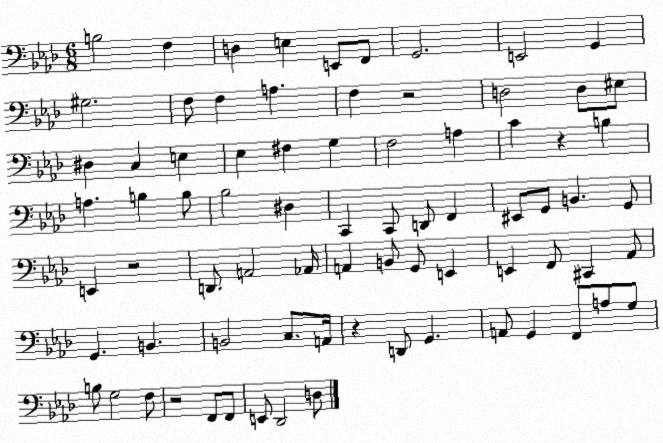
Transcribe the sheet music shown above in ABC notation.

X:1
T:
M:6/8
L:1/8
K:Ab clef=bass
=B,4 F,2 | =D,2 =E,2 =E,, F,, | G,,6 | =E,,4 G,,2 |
^G,6 | F, F,2 =A,3 | F,2 z4 | =D,4 =D, ^E, |
^D,2 C,2 =E,2 | E,2 ^F,2 G,2 | F,4 =A,2 | C2 z2 =B,2 |
=A,3 =B,2 =B, | B,4 ^D,2 | C,,2 C,, =D,, F,,2 | ^E,, G,, =B,,3 G,, |
=E,,2 z4 | =D,,3/2 =A,,4 _A,,/2 | =A,,2 =B,, G,, =E,,2 | =E,,2 F,, ^C,,2 A,, |
G,,3 =B,,3 | =B,,4 C,3/2 =A,,/2 | z2 =D,, G,,3 | =A,, G,,2 F,, =A, G, |
=B, G,4 F, | z4 F,, F,, | =E,, D,,4 =D, |]